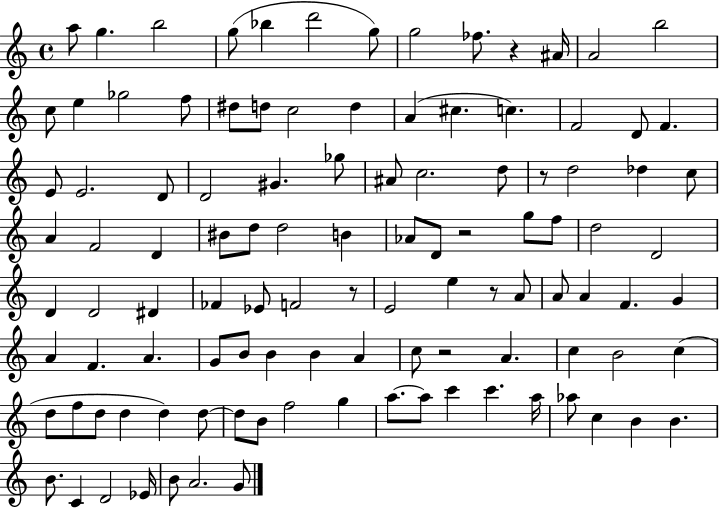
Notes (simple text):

A5/e G5/q. B5/h G5/e Bb5/q D6/h G5/e G5/h Fb5/e. R/q A#4/s A4/h B5/h C5/e E5/q Gb5/h F5/e D#5/e D5/e C5/h D5/q A4/q C#5/q. C5/q. F4/h D4/e F4/q. E4/e E4/h. D4/e D4/h G#4/q. Gb5/e A#4/e C5/h. D5/e R/e D5/h Db5/q C5/e A4/q F4/h D4/q B#4/e D5/e D5/h B4/q Ab4/e D4/e R/h G5/e F5/e D5/h D4/h D4/q D4/h D#4/q Fb4/q Eb4/e F4/h R/e E4/h E5/q R/e A4/e A4/e A4/q F4/q. G4/q A4/q F4/q. A4/q. G4/e B4/e B4/q B4/q A4/q C5/e R/h A4/q. C5/q B4/h C5/q D5/e F5/e D5/e D5/q D5/q D5/e D5/e B4/e F5/h G5/q A5/e. A5/e C6/q C6/q. A5/s Ab5/e C5/q B4/q B4/q. B4/e. C4/q D4/h Eb4/s B4/e A4/h. G4/e